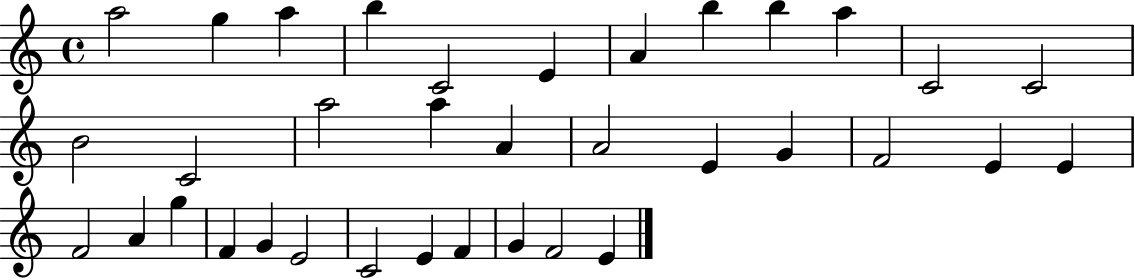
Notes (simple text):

A5/h G5/q A5/q B5/q C4/h E4/q A4/q B5/q B5/q A5/q C4/h C4/h B4/h C4/h A5/h A5/q A4/q A4/h E4/q G4/q F4/h E4/q E4/q F4/h A4/q G5/q F4/q G4/q E4/h C4/h E4/q F4/q G4/q F4/h E4/q